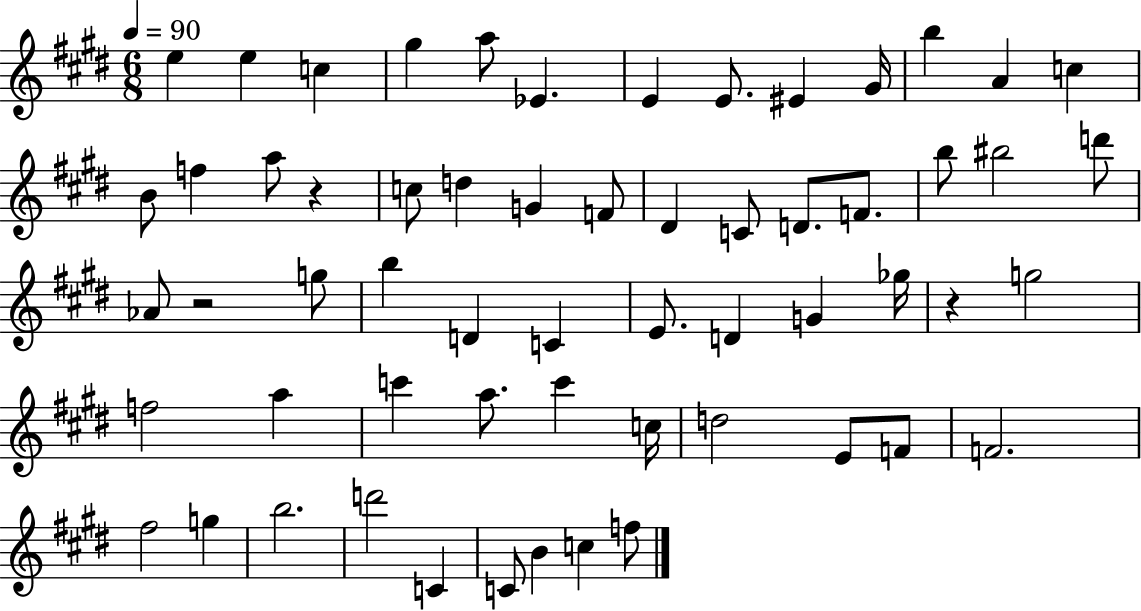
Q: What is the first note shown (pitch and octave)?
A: E5